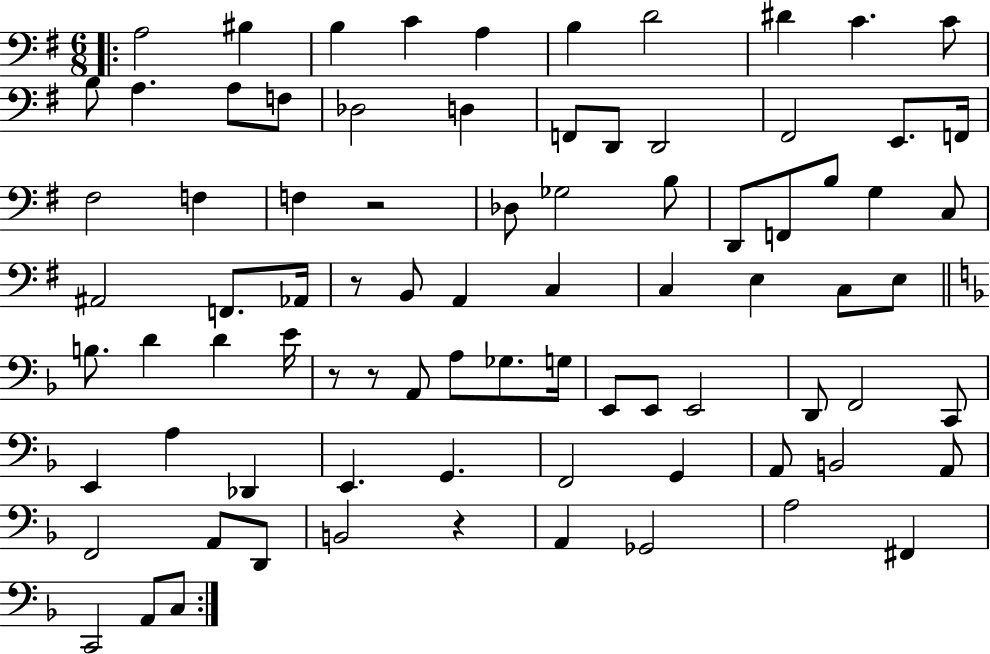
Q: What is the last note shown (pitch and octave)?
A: C3